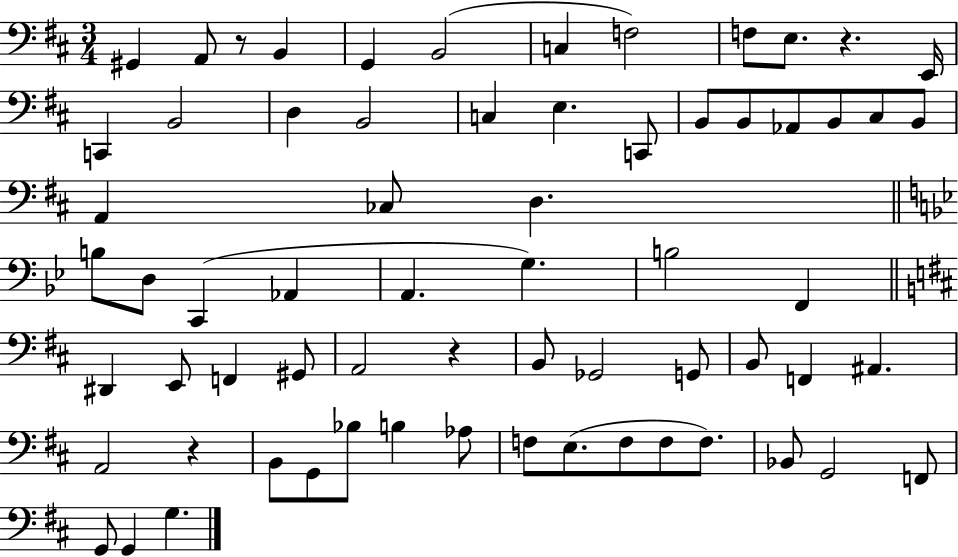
{
  \clef bass
  \numericTimeSignature
  \time 3/4
  \key d \major
  gis,4 a,8 r8 b,4 | g,4 b,2( | c4 f2) | f8 e8. r4. e,16 | \break c,4 b,2 | d4 b,2 | c4 e4. c,8 | b,8 b,8 aes,8 b,8 cis8 b,8 | \break a,4 ces8 d4. | \bar "||" \break \key bes \major b8 d8 c,4( aes,4 | a,4. g4.) | b2 f,4 | \bar "||" \break \key d \major dis,4 e,8 f,4 gis,8 | a,2 r4 | b,8 ges,2 g,8 | b,8 f,4 ais,4. | \break a,2 r4 | b,8 g,8 bes8 b4 aes8 | f8 e8.( f8 f8 f8.) | bes,8 g,2 f,8 | \break g,8 g,4 g4. | \bar "|."
}